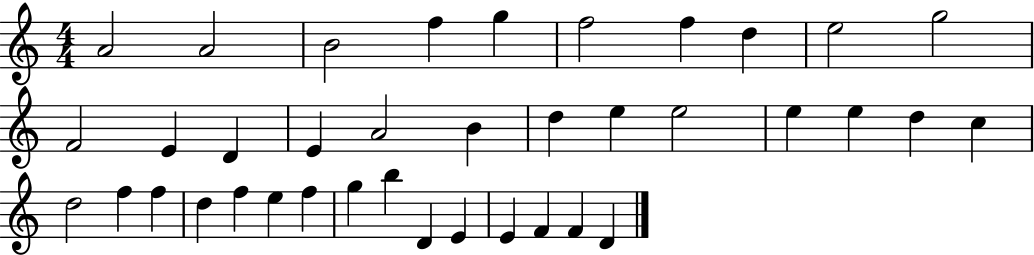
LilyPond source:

{
  \clef treble
  \numericTimeSignature
  \time 4/4
  \key c \major
  a'2 a'2 | b'2 f''4 g''4 | f''2 f''4 d''4 | e''2 g''2 | \break f'2 e'4 d'4 | e'4 a'2 b'4 | d''4 e''4 e''2 | e''4 e''4 d''4 c''4 | \break d''2 f''4 f''4 | d''4 f''4 e''4 f''4 | g''4 b''4 d'4 e'4 | e'4 f'4 f'4 d'4 | \break \bar "|."
}